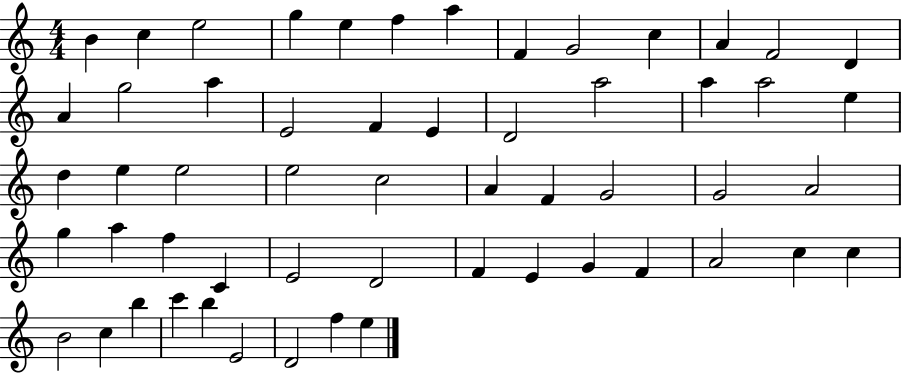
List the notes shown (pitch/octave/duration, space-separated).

B4/q C5/q E5/h G5/q E5/q F5/q A5/q F4/q G4/h C5/q A4/q F4/h D4/q A4/q G5/h A5/q E4/h F4/q E4/q D4/h A5/h A5/q A5/h E5/q D5/q E5/q E5/h E5/h C5/h A4/q F4/q G4/h G4/h A4/h G5/q A5/q F5/q C4/q E4/h D4/h F4/q E4/q G4/q F4/q A4/h C5/q C5/q B4/h C5/q B5/q C6/q B5/q E4/h D4/h F5/q E5/q